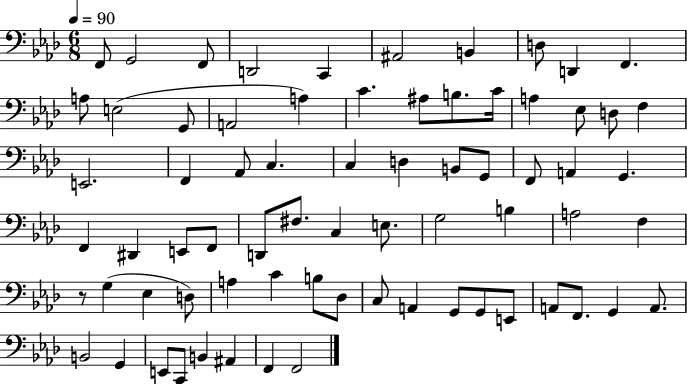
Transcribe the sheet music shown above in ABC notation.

X:1
T:
M:6/8
L:1/8
Q:1/4=90
K:Ab clef=bass
F,, G,,4 F,, | =D,,4 C,,2 | ^A,,4 =B,,2 | =D, =D,,2 F,,3 |
=A, (=E,4 G,, | =A,,4 =A,2) | C3 ^A, =B,3/2 C/2 | =A,2 E, =D, F,2 |
=E,,6 | F,,2 A,, C,3 | C,2 =D,2 =B,, G,, | F,, =A,,2 G,,3 |
F,,2 ^D,,2 =E,, F,, | =D,, ^F,3/2 C,2 =E,3/2 | G,4 =B,2 | =A,4 F,2 |
z (G,2 E,2 =D,) | =A,2 C2 =B, D, | C, =A,,2 G,, G,, =E,, | =A,, F,,3/2 G,,2 =A,,3/2 |
=B,,4 G,,2 | =E,, C,, =B,,2 ^A,,2 | F,,2 F,,4 |]